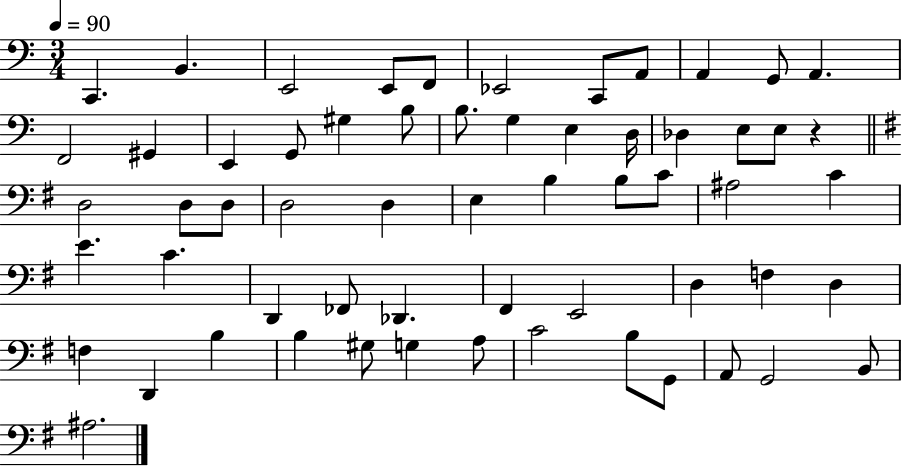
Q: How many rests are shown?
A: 1